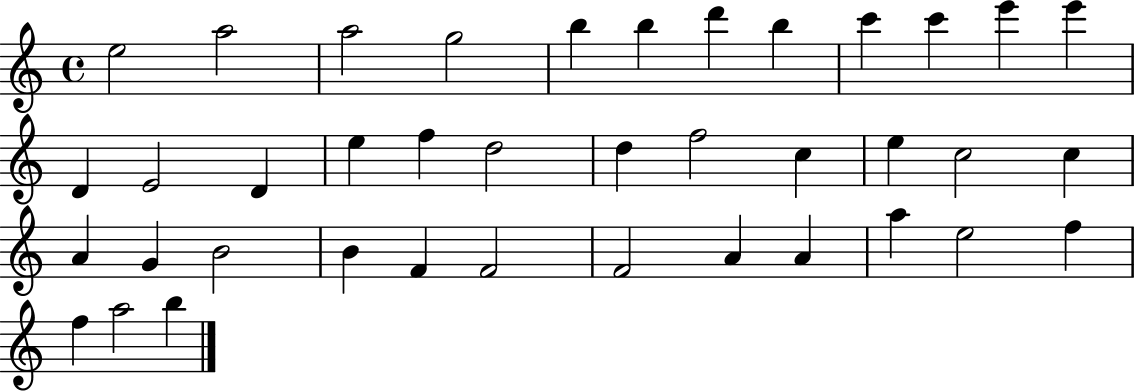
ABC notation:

X:1
T:
M:C
L:1/8
K:C
e4 a4 | a4 g4 | b2 b2 d'2 b2 | c'2 c'2 e'2 e'2 |
D2 E4 D2 | e2 f2 d4 | d2 f4 c2 | e2 c4 c2 |
A2 G2 B4 | B2 F2 F4 | F4 A2 A2 | a2 e4 f2 |
f2 a4 b2 |]